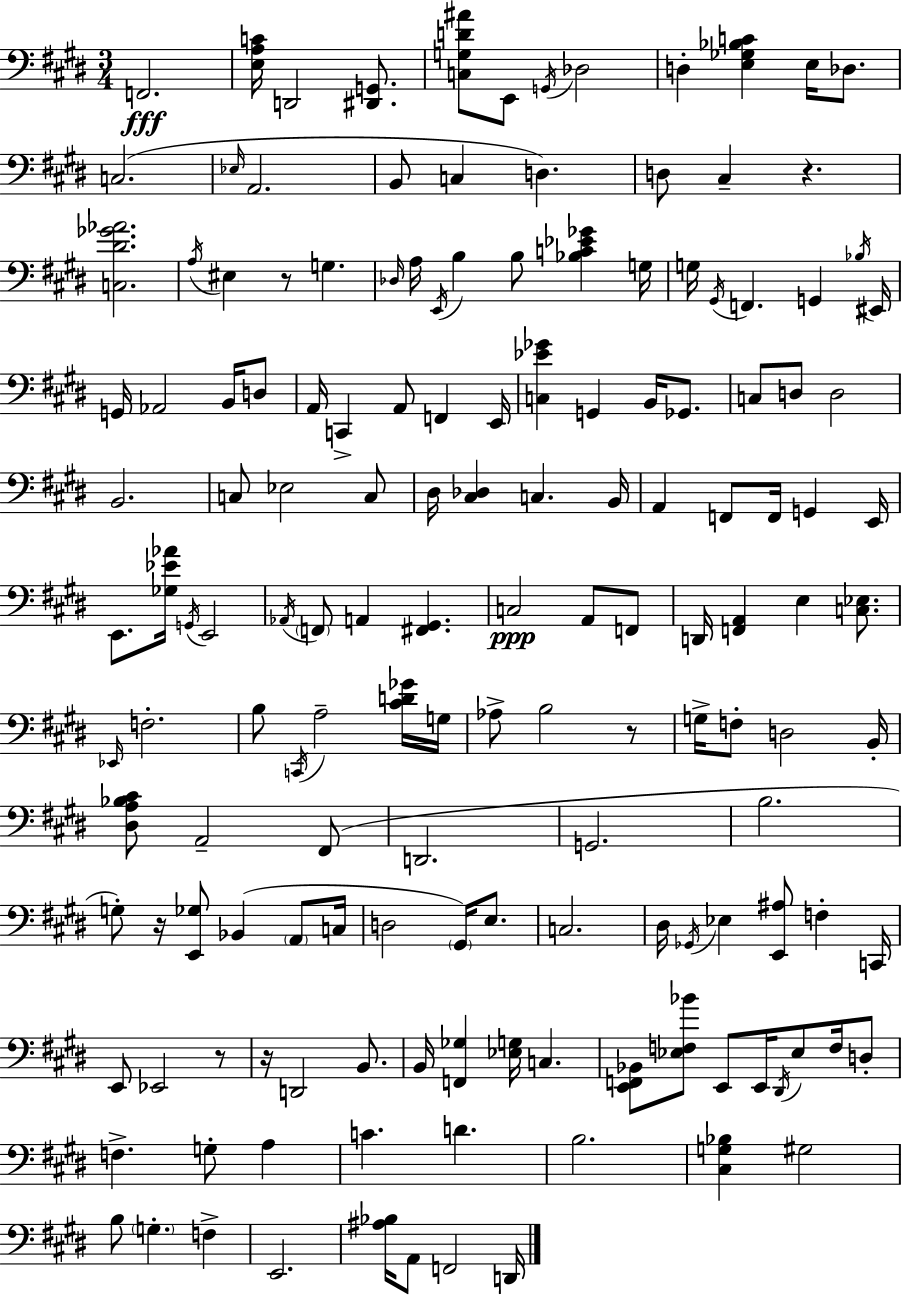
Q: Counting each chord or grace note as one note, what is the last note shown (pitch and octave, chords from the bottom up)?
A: D2